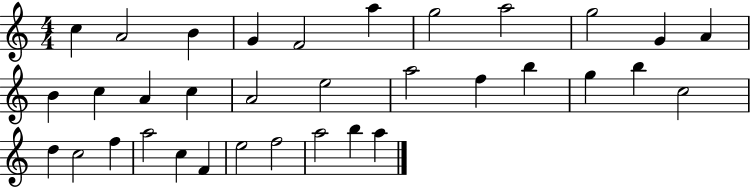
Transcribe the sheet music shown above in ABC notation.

X:1
T:
M:4/4
L:1/8
K:C
c2 A4 B2 | G2 F4 a2 | g4 a4 | g4 G2 A2 |
B2 c2 A2 c2 | A4 e4 | a4 f2 b2 | g2 b2 c4 |
d2 c4 f2 | a4 c2 F2 | e4 f4 | a4 b2 a2 |]